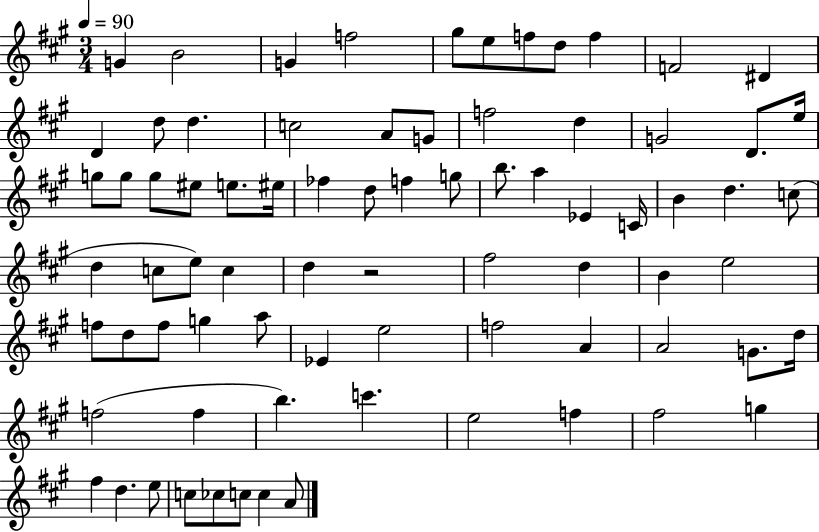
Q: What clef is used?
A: treble